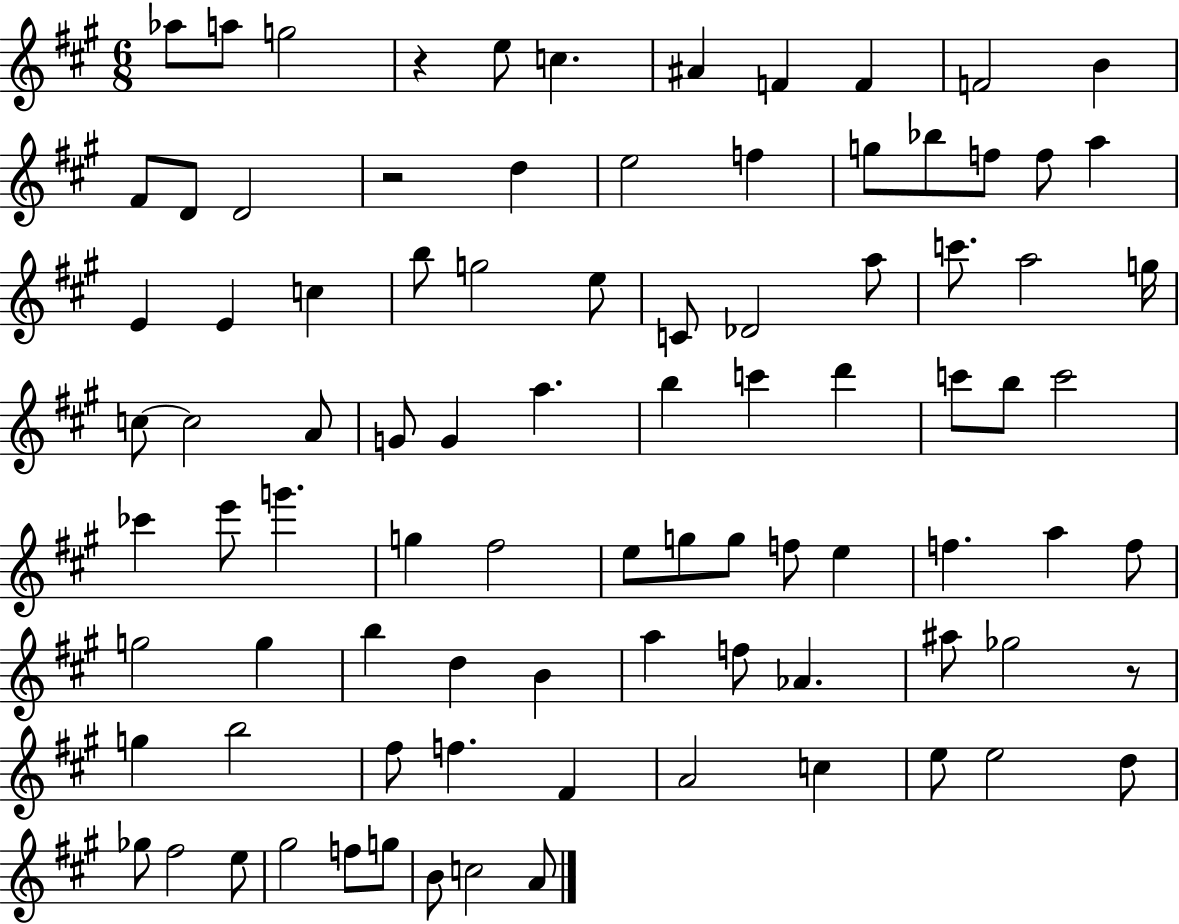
{
  \clef treble
  \numericTimeSignature
  \time 6/8
  \key a \major
  aes''8 a''8 g''2 | r4 e''8 c''4. | ais'4 f'4 f'4 | f'2 b'4 | \break fis'8 d'8 d'2 | r2 d''4 | e''2 f''4 | g''8 bes''8 f''8 f''8 a''4 | \break e'4 e'4 c''4 | b''8 g''2 e''8 | c'8 des'2 a''8 | c'''8. a''2 g''16 | \break c''8~ c''2 a'8 | g'8 g'4 a''4. | b''4 c'''4 d'''4 | c'''8 b''8 c'''2 | \break ces'''4 e'''8 g'''4. | g''4 fis''2 | e''8 g''8 g''8 f''8 e''4 | f''4. a''4 f''8 | \break g''2 g''4 | b''4 d''4 b'4 | a''4 f''8 aes'4. | ais''8 ges''2 r8 | \break g''4 b''2 | fis''8 f''4. fis'4 | a'2 c''4 | e''8 e''2 d''8 | \break ges''8 fis''2 e''8 | gis''2 f''8 g''8 | b'8 c''2 a'8 | \bar "|."
}